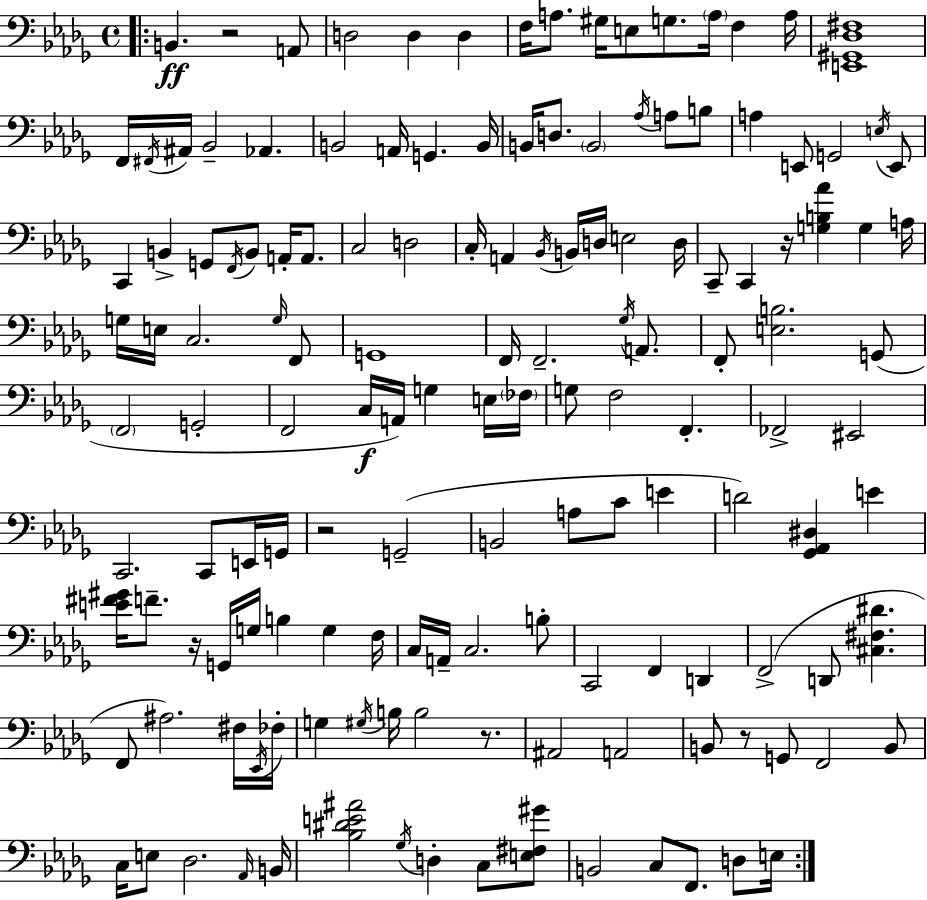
B2/q. R/h A2/e D3/h D3/q D3/q F3/s A3/e. G#3/s E3/e G3/e. A3/s F3/q A3/s [E2,G#2,Db3,F#3]/w F2/s {F#2/s} A#2/s Bb2/h Ab2/q. B2/h A2/s G2/q. B2/s B2/s D3/e. B2/h {Ab3/s} A3/e B3/e A3/q E2/e G2/h {E3/s} E2/e C2/q B2/q G2/e {F2/s} B2/e A2/s A2/e. C3/h D3/h C3/s A2/q {Bb2/s} B2/s D3/s E3/h D3/s C2/e C2/q R/s [G3,B3,Ab4]/q G3/q A3/s G3/s E3/s C3/h. {G3/s} F2/e G2/w F2/s F2/h. {Gb3/s} A2/e. F2/e [E3,B3]/h. G2/e F2/h G2/h F2/h C3/s A2/s G3/q E3/s Fb3/s G3/e F3/h F2/q. Fb2/h E#2/h C2/h. C2/e E2/s G2/s R/h G2/h B2/h A3/e C4/e E4/q D4/h [Gb2,Ab2,D#3]/q E4/q [E4,F#4,G#4]/s F4/e. R/s G2/s G3/s B3/q G3/q F3/s C3/s A2/s C3/h. B3/e C2/h F2/q D2/q F2/h D2/e [C#3,F#3,D#4]/q. F2/e A#3/h. F#3/s {Eb2/s} Fb3/s G3/q {G#3/s} B3/s B3/h R/e. A#2/h A2/h B2/e R/e G2/e F2/h B2/e C3/s E3/e Db3/h. {Ab2/s} B2/s [Bb3,D#4,E4,A#4]/h {Gb3/s} D3/q C3/e [E3,F#3,G#4]/e B2/h C3/e F2/e. D3/e E3/s